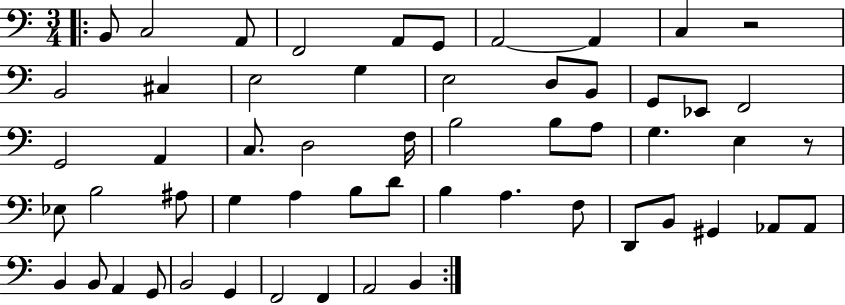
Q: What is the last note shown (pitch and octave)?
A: B2